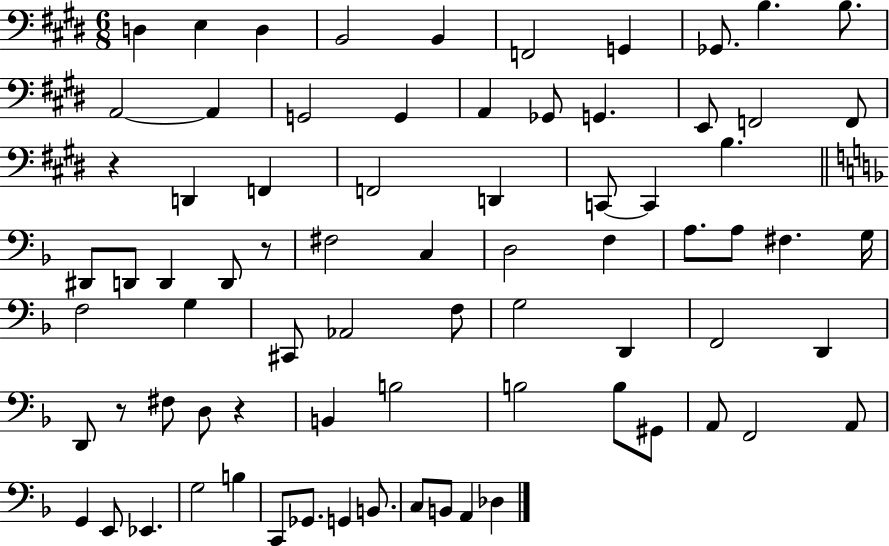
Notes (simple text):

D3/q E3/q D3/q B2/h B2/q F2/h G2/q Gb2/e. B3/q. B3/e. A2/h A2/q G2/h G2/q A2/q Gb2/e G2/q. E2/e F2/h F2/e R/q D2/q F2/q F2/h D2/q C2/e C2/q B3/q. D#2/e D2/e D2/q D2/e R/e F#3/h C3/q D3/h F3/q A3/e. A3/e F#3/q. G3/s F3/h G3/q C#2/e Ab2/h F3/e G3/h D2/q F2/h D2/q D2/e R/e F#3/e D3/e R/q B2/q B3/h B3/h B3/e G#2/e A2/e F2/h A2/e G2/q E2/e Eb2/q. G3/h B3/q C2/e Gb2/e. G2/q B2/e. C3/e B2/e A2/q Db3/q